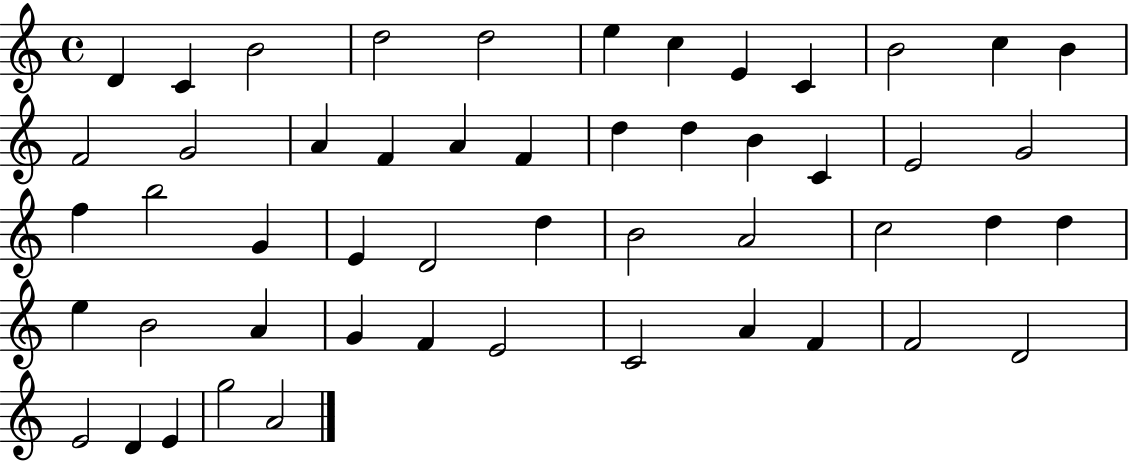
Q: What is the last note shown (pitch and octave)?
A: A4